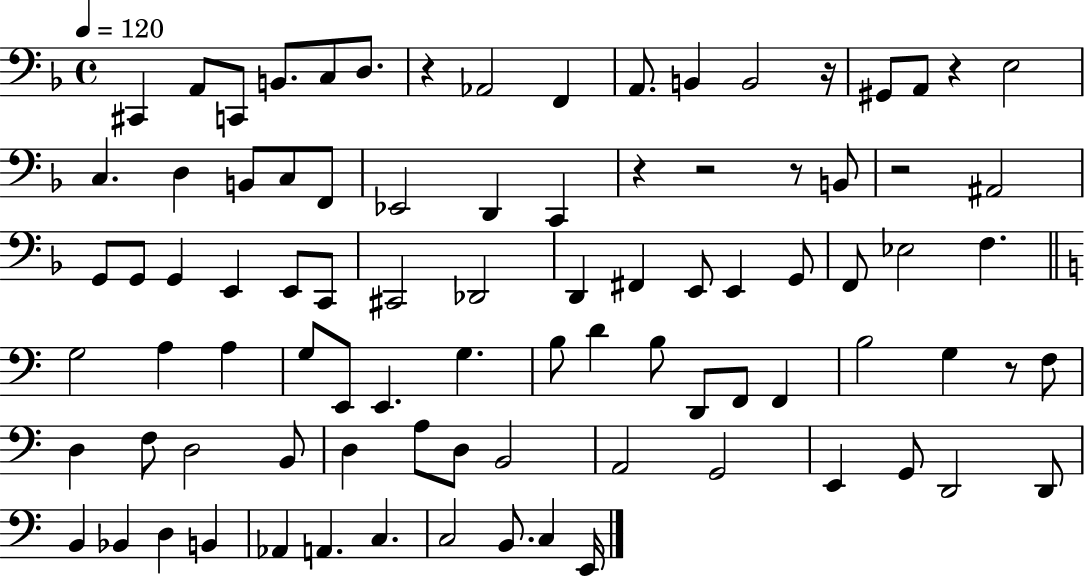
C#2/q A2/e C2/e B2/e. C3/e D3/e. R/q Ab2/h F2/q A2/e. B2/q B2/h R/s G#2/e A2/e R/q E3/h C3/q. D3/q B2/e C3/e F2/e Eb2/h D2/q C2/q R/q R/h R/e B2/e R/h A#2/h G2/e G2/e G2/q E2/q E2/e C2/e C#2/h Db2/h D2/q F#2/q E2/e E2/q G2/e F2/e Eb3/h F3/q. G3/h A3/q A3/q G3/e E2/e E2/q. G3/q. B3/e D4/q B3/e D2/e F2/e F2/q B3/h G3/q R/e F3/e D3/q F3/e D3/h B2/e D3/q A3/e D3/e B2/h A2/h G2/h E2/q G2/e D2/h D2/e B2/q Bb2/q D3/q B2/q Ab2/q A2/q. C3/q. C3/h B2/e. C3/q E2/s